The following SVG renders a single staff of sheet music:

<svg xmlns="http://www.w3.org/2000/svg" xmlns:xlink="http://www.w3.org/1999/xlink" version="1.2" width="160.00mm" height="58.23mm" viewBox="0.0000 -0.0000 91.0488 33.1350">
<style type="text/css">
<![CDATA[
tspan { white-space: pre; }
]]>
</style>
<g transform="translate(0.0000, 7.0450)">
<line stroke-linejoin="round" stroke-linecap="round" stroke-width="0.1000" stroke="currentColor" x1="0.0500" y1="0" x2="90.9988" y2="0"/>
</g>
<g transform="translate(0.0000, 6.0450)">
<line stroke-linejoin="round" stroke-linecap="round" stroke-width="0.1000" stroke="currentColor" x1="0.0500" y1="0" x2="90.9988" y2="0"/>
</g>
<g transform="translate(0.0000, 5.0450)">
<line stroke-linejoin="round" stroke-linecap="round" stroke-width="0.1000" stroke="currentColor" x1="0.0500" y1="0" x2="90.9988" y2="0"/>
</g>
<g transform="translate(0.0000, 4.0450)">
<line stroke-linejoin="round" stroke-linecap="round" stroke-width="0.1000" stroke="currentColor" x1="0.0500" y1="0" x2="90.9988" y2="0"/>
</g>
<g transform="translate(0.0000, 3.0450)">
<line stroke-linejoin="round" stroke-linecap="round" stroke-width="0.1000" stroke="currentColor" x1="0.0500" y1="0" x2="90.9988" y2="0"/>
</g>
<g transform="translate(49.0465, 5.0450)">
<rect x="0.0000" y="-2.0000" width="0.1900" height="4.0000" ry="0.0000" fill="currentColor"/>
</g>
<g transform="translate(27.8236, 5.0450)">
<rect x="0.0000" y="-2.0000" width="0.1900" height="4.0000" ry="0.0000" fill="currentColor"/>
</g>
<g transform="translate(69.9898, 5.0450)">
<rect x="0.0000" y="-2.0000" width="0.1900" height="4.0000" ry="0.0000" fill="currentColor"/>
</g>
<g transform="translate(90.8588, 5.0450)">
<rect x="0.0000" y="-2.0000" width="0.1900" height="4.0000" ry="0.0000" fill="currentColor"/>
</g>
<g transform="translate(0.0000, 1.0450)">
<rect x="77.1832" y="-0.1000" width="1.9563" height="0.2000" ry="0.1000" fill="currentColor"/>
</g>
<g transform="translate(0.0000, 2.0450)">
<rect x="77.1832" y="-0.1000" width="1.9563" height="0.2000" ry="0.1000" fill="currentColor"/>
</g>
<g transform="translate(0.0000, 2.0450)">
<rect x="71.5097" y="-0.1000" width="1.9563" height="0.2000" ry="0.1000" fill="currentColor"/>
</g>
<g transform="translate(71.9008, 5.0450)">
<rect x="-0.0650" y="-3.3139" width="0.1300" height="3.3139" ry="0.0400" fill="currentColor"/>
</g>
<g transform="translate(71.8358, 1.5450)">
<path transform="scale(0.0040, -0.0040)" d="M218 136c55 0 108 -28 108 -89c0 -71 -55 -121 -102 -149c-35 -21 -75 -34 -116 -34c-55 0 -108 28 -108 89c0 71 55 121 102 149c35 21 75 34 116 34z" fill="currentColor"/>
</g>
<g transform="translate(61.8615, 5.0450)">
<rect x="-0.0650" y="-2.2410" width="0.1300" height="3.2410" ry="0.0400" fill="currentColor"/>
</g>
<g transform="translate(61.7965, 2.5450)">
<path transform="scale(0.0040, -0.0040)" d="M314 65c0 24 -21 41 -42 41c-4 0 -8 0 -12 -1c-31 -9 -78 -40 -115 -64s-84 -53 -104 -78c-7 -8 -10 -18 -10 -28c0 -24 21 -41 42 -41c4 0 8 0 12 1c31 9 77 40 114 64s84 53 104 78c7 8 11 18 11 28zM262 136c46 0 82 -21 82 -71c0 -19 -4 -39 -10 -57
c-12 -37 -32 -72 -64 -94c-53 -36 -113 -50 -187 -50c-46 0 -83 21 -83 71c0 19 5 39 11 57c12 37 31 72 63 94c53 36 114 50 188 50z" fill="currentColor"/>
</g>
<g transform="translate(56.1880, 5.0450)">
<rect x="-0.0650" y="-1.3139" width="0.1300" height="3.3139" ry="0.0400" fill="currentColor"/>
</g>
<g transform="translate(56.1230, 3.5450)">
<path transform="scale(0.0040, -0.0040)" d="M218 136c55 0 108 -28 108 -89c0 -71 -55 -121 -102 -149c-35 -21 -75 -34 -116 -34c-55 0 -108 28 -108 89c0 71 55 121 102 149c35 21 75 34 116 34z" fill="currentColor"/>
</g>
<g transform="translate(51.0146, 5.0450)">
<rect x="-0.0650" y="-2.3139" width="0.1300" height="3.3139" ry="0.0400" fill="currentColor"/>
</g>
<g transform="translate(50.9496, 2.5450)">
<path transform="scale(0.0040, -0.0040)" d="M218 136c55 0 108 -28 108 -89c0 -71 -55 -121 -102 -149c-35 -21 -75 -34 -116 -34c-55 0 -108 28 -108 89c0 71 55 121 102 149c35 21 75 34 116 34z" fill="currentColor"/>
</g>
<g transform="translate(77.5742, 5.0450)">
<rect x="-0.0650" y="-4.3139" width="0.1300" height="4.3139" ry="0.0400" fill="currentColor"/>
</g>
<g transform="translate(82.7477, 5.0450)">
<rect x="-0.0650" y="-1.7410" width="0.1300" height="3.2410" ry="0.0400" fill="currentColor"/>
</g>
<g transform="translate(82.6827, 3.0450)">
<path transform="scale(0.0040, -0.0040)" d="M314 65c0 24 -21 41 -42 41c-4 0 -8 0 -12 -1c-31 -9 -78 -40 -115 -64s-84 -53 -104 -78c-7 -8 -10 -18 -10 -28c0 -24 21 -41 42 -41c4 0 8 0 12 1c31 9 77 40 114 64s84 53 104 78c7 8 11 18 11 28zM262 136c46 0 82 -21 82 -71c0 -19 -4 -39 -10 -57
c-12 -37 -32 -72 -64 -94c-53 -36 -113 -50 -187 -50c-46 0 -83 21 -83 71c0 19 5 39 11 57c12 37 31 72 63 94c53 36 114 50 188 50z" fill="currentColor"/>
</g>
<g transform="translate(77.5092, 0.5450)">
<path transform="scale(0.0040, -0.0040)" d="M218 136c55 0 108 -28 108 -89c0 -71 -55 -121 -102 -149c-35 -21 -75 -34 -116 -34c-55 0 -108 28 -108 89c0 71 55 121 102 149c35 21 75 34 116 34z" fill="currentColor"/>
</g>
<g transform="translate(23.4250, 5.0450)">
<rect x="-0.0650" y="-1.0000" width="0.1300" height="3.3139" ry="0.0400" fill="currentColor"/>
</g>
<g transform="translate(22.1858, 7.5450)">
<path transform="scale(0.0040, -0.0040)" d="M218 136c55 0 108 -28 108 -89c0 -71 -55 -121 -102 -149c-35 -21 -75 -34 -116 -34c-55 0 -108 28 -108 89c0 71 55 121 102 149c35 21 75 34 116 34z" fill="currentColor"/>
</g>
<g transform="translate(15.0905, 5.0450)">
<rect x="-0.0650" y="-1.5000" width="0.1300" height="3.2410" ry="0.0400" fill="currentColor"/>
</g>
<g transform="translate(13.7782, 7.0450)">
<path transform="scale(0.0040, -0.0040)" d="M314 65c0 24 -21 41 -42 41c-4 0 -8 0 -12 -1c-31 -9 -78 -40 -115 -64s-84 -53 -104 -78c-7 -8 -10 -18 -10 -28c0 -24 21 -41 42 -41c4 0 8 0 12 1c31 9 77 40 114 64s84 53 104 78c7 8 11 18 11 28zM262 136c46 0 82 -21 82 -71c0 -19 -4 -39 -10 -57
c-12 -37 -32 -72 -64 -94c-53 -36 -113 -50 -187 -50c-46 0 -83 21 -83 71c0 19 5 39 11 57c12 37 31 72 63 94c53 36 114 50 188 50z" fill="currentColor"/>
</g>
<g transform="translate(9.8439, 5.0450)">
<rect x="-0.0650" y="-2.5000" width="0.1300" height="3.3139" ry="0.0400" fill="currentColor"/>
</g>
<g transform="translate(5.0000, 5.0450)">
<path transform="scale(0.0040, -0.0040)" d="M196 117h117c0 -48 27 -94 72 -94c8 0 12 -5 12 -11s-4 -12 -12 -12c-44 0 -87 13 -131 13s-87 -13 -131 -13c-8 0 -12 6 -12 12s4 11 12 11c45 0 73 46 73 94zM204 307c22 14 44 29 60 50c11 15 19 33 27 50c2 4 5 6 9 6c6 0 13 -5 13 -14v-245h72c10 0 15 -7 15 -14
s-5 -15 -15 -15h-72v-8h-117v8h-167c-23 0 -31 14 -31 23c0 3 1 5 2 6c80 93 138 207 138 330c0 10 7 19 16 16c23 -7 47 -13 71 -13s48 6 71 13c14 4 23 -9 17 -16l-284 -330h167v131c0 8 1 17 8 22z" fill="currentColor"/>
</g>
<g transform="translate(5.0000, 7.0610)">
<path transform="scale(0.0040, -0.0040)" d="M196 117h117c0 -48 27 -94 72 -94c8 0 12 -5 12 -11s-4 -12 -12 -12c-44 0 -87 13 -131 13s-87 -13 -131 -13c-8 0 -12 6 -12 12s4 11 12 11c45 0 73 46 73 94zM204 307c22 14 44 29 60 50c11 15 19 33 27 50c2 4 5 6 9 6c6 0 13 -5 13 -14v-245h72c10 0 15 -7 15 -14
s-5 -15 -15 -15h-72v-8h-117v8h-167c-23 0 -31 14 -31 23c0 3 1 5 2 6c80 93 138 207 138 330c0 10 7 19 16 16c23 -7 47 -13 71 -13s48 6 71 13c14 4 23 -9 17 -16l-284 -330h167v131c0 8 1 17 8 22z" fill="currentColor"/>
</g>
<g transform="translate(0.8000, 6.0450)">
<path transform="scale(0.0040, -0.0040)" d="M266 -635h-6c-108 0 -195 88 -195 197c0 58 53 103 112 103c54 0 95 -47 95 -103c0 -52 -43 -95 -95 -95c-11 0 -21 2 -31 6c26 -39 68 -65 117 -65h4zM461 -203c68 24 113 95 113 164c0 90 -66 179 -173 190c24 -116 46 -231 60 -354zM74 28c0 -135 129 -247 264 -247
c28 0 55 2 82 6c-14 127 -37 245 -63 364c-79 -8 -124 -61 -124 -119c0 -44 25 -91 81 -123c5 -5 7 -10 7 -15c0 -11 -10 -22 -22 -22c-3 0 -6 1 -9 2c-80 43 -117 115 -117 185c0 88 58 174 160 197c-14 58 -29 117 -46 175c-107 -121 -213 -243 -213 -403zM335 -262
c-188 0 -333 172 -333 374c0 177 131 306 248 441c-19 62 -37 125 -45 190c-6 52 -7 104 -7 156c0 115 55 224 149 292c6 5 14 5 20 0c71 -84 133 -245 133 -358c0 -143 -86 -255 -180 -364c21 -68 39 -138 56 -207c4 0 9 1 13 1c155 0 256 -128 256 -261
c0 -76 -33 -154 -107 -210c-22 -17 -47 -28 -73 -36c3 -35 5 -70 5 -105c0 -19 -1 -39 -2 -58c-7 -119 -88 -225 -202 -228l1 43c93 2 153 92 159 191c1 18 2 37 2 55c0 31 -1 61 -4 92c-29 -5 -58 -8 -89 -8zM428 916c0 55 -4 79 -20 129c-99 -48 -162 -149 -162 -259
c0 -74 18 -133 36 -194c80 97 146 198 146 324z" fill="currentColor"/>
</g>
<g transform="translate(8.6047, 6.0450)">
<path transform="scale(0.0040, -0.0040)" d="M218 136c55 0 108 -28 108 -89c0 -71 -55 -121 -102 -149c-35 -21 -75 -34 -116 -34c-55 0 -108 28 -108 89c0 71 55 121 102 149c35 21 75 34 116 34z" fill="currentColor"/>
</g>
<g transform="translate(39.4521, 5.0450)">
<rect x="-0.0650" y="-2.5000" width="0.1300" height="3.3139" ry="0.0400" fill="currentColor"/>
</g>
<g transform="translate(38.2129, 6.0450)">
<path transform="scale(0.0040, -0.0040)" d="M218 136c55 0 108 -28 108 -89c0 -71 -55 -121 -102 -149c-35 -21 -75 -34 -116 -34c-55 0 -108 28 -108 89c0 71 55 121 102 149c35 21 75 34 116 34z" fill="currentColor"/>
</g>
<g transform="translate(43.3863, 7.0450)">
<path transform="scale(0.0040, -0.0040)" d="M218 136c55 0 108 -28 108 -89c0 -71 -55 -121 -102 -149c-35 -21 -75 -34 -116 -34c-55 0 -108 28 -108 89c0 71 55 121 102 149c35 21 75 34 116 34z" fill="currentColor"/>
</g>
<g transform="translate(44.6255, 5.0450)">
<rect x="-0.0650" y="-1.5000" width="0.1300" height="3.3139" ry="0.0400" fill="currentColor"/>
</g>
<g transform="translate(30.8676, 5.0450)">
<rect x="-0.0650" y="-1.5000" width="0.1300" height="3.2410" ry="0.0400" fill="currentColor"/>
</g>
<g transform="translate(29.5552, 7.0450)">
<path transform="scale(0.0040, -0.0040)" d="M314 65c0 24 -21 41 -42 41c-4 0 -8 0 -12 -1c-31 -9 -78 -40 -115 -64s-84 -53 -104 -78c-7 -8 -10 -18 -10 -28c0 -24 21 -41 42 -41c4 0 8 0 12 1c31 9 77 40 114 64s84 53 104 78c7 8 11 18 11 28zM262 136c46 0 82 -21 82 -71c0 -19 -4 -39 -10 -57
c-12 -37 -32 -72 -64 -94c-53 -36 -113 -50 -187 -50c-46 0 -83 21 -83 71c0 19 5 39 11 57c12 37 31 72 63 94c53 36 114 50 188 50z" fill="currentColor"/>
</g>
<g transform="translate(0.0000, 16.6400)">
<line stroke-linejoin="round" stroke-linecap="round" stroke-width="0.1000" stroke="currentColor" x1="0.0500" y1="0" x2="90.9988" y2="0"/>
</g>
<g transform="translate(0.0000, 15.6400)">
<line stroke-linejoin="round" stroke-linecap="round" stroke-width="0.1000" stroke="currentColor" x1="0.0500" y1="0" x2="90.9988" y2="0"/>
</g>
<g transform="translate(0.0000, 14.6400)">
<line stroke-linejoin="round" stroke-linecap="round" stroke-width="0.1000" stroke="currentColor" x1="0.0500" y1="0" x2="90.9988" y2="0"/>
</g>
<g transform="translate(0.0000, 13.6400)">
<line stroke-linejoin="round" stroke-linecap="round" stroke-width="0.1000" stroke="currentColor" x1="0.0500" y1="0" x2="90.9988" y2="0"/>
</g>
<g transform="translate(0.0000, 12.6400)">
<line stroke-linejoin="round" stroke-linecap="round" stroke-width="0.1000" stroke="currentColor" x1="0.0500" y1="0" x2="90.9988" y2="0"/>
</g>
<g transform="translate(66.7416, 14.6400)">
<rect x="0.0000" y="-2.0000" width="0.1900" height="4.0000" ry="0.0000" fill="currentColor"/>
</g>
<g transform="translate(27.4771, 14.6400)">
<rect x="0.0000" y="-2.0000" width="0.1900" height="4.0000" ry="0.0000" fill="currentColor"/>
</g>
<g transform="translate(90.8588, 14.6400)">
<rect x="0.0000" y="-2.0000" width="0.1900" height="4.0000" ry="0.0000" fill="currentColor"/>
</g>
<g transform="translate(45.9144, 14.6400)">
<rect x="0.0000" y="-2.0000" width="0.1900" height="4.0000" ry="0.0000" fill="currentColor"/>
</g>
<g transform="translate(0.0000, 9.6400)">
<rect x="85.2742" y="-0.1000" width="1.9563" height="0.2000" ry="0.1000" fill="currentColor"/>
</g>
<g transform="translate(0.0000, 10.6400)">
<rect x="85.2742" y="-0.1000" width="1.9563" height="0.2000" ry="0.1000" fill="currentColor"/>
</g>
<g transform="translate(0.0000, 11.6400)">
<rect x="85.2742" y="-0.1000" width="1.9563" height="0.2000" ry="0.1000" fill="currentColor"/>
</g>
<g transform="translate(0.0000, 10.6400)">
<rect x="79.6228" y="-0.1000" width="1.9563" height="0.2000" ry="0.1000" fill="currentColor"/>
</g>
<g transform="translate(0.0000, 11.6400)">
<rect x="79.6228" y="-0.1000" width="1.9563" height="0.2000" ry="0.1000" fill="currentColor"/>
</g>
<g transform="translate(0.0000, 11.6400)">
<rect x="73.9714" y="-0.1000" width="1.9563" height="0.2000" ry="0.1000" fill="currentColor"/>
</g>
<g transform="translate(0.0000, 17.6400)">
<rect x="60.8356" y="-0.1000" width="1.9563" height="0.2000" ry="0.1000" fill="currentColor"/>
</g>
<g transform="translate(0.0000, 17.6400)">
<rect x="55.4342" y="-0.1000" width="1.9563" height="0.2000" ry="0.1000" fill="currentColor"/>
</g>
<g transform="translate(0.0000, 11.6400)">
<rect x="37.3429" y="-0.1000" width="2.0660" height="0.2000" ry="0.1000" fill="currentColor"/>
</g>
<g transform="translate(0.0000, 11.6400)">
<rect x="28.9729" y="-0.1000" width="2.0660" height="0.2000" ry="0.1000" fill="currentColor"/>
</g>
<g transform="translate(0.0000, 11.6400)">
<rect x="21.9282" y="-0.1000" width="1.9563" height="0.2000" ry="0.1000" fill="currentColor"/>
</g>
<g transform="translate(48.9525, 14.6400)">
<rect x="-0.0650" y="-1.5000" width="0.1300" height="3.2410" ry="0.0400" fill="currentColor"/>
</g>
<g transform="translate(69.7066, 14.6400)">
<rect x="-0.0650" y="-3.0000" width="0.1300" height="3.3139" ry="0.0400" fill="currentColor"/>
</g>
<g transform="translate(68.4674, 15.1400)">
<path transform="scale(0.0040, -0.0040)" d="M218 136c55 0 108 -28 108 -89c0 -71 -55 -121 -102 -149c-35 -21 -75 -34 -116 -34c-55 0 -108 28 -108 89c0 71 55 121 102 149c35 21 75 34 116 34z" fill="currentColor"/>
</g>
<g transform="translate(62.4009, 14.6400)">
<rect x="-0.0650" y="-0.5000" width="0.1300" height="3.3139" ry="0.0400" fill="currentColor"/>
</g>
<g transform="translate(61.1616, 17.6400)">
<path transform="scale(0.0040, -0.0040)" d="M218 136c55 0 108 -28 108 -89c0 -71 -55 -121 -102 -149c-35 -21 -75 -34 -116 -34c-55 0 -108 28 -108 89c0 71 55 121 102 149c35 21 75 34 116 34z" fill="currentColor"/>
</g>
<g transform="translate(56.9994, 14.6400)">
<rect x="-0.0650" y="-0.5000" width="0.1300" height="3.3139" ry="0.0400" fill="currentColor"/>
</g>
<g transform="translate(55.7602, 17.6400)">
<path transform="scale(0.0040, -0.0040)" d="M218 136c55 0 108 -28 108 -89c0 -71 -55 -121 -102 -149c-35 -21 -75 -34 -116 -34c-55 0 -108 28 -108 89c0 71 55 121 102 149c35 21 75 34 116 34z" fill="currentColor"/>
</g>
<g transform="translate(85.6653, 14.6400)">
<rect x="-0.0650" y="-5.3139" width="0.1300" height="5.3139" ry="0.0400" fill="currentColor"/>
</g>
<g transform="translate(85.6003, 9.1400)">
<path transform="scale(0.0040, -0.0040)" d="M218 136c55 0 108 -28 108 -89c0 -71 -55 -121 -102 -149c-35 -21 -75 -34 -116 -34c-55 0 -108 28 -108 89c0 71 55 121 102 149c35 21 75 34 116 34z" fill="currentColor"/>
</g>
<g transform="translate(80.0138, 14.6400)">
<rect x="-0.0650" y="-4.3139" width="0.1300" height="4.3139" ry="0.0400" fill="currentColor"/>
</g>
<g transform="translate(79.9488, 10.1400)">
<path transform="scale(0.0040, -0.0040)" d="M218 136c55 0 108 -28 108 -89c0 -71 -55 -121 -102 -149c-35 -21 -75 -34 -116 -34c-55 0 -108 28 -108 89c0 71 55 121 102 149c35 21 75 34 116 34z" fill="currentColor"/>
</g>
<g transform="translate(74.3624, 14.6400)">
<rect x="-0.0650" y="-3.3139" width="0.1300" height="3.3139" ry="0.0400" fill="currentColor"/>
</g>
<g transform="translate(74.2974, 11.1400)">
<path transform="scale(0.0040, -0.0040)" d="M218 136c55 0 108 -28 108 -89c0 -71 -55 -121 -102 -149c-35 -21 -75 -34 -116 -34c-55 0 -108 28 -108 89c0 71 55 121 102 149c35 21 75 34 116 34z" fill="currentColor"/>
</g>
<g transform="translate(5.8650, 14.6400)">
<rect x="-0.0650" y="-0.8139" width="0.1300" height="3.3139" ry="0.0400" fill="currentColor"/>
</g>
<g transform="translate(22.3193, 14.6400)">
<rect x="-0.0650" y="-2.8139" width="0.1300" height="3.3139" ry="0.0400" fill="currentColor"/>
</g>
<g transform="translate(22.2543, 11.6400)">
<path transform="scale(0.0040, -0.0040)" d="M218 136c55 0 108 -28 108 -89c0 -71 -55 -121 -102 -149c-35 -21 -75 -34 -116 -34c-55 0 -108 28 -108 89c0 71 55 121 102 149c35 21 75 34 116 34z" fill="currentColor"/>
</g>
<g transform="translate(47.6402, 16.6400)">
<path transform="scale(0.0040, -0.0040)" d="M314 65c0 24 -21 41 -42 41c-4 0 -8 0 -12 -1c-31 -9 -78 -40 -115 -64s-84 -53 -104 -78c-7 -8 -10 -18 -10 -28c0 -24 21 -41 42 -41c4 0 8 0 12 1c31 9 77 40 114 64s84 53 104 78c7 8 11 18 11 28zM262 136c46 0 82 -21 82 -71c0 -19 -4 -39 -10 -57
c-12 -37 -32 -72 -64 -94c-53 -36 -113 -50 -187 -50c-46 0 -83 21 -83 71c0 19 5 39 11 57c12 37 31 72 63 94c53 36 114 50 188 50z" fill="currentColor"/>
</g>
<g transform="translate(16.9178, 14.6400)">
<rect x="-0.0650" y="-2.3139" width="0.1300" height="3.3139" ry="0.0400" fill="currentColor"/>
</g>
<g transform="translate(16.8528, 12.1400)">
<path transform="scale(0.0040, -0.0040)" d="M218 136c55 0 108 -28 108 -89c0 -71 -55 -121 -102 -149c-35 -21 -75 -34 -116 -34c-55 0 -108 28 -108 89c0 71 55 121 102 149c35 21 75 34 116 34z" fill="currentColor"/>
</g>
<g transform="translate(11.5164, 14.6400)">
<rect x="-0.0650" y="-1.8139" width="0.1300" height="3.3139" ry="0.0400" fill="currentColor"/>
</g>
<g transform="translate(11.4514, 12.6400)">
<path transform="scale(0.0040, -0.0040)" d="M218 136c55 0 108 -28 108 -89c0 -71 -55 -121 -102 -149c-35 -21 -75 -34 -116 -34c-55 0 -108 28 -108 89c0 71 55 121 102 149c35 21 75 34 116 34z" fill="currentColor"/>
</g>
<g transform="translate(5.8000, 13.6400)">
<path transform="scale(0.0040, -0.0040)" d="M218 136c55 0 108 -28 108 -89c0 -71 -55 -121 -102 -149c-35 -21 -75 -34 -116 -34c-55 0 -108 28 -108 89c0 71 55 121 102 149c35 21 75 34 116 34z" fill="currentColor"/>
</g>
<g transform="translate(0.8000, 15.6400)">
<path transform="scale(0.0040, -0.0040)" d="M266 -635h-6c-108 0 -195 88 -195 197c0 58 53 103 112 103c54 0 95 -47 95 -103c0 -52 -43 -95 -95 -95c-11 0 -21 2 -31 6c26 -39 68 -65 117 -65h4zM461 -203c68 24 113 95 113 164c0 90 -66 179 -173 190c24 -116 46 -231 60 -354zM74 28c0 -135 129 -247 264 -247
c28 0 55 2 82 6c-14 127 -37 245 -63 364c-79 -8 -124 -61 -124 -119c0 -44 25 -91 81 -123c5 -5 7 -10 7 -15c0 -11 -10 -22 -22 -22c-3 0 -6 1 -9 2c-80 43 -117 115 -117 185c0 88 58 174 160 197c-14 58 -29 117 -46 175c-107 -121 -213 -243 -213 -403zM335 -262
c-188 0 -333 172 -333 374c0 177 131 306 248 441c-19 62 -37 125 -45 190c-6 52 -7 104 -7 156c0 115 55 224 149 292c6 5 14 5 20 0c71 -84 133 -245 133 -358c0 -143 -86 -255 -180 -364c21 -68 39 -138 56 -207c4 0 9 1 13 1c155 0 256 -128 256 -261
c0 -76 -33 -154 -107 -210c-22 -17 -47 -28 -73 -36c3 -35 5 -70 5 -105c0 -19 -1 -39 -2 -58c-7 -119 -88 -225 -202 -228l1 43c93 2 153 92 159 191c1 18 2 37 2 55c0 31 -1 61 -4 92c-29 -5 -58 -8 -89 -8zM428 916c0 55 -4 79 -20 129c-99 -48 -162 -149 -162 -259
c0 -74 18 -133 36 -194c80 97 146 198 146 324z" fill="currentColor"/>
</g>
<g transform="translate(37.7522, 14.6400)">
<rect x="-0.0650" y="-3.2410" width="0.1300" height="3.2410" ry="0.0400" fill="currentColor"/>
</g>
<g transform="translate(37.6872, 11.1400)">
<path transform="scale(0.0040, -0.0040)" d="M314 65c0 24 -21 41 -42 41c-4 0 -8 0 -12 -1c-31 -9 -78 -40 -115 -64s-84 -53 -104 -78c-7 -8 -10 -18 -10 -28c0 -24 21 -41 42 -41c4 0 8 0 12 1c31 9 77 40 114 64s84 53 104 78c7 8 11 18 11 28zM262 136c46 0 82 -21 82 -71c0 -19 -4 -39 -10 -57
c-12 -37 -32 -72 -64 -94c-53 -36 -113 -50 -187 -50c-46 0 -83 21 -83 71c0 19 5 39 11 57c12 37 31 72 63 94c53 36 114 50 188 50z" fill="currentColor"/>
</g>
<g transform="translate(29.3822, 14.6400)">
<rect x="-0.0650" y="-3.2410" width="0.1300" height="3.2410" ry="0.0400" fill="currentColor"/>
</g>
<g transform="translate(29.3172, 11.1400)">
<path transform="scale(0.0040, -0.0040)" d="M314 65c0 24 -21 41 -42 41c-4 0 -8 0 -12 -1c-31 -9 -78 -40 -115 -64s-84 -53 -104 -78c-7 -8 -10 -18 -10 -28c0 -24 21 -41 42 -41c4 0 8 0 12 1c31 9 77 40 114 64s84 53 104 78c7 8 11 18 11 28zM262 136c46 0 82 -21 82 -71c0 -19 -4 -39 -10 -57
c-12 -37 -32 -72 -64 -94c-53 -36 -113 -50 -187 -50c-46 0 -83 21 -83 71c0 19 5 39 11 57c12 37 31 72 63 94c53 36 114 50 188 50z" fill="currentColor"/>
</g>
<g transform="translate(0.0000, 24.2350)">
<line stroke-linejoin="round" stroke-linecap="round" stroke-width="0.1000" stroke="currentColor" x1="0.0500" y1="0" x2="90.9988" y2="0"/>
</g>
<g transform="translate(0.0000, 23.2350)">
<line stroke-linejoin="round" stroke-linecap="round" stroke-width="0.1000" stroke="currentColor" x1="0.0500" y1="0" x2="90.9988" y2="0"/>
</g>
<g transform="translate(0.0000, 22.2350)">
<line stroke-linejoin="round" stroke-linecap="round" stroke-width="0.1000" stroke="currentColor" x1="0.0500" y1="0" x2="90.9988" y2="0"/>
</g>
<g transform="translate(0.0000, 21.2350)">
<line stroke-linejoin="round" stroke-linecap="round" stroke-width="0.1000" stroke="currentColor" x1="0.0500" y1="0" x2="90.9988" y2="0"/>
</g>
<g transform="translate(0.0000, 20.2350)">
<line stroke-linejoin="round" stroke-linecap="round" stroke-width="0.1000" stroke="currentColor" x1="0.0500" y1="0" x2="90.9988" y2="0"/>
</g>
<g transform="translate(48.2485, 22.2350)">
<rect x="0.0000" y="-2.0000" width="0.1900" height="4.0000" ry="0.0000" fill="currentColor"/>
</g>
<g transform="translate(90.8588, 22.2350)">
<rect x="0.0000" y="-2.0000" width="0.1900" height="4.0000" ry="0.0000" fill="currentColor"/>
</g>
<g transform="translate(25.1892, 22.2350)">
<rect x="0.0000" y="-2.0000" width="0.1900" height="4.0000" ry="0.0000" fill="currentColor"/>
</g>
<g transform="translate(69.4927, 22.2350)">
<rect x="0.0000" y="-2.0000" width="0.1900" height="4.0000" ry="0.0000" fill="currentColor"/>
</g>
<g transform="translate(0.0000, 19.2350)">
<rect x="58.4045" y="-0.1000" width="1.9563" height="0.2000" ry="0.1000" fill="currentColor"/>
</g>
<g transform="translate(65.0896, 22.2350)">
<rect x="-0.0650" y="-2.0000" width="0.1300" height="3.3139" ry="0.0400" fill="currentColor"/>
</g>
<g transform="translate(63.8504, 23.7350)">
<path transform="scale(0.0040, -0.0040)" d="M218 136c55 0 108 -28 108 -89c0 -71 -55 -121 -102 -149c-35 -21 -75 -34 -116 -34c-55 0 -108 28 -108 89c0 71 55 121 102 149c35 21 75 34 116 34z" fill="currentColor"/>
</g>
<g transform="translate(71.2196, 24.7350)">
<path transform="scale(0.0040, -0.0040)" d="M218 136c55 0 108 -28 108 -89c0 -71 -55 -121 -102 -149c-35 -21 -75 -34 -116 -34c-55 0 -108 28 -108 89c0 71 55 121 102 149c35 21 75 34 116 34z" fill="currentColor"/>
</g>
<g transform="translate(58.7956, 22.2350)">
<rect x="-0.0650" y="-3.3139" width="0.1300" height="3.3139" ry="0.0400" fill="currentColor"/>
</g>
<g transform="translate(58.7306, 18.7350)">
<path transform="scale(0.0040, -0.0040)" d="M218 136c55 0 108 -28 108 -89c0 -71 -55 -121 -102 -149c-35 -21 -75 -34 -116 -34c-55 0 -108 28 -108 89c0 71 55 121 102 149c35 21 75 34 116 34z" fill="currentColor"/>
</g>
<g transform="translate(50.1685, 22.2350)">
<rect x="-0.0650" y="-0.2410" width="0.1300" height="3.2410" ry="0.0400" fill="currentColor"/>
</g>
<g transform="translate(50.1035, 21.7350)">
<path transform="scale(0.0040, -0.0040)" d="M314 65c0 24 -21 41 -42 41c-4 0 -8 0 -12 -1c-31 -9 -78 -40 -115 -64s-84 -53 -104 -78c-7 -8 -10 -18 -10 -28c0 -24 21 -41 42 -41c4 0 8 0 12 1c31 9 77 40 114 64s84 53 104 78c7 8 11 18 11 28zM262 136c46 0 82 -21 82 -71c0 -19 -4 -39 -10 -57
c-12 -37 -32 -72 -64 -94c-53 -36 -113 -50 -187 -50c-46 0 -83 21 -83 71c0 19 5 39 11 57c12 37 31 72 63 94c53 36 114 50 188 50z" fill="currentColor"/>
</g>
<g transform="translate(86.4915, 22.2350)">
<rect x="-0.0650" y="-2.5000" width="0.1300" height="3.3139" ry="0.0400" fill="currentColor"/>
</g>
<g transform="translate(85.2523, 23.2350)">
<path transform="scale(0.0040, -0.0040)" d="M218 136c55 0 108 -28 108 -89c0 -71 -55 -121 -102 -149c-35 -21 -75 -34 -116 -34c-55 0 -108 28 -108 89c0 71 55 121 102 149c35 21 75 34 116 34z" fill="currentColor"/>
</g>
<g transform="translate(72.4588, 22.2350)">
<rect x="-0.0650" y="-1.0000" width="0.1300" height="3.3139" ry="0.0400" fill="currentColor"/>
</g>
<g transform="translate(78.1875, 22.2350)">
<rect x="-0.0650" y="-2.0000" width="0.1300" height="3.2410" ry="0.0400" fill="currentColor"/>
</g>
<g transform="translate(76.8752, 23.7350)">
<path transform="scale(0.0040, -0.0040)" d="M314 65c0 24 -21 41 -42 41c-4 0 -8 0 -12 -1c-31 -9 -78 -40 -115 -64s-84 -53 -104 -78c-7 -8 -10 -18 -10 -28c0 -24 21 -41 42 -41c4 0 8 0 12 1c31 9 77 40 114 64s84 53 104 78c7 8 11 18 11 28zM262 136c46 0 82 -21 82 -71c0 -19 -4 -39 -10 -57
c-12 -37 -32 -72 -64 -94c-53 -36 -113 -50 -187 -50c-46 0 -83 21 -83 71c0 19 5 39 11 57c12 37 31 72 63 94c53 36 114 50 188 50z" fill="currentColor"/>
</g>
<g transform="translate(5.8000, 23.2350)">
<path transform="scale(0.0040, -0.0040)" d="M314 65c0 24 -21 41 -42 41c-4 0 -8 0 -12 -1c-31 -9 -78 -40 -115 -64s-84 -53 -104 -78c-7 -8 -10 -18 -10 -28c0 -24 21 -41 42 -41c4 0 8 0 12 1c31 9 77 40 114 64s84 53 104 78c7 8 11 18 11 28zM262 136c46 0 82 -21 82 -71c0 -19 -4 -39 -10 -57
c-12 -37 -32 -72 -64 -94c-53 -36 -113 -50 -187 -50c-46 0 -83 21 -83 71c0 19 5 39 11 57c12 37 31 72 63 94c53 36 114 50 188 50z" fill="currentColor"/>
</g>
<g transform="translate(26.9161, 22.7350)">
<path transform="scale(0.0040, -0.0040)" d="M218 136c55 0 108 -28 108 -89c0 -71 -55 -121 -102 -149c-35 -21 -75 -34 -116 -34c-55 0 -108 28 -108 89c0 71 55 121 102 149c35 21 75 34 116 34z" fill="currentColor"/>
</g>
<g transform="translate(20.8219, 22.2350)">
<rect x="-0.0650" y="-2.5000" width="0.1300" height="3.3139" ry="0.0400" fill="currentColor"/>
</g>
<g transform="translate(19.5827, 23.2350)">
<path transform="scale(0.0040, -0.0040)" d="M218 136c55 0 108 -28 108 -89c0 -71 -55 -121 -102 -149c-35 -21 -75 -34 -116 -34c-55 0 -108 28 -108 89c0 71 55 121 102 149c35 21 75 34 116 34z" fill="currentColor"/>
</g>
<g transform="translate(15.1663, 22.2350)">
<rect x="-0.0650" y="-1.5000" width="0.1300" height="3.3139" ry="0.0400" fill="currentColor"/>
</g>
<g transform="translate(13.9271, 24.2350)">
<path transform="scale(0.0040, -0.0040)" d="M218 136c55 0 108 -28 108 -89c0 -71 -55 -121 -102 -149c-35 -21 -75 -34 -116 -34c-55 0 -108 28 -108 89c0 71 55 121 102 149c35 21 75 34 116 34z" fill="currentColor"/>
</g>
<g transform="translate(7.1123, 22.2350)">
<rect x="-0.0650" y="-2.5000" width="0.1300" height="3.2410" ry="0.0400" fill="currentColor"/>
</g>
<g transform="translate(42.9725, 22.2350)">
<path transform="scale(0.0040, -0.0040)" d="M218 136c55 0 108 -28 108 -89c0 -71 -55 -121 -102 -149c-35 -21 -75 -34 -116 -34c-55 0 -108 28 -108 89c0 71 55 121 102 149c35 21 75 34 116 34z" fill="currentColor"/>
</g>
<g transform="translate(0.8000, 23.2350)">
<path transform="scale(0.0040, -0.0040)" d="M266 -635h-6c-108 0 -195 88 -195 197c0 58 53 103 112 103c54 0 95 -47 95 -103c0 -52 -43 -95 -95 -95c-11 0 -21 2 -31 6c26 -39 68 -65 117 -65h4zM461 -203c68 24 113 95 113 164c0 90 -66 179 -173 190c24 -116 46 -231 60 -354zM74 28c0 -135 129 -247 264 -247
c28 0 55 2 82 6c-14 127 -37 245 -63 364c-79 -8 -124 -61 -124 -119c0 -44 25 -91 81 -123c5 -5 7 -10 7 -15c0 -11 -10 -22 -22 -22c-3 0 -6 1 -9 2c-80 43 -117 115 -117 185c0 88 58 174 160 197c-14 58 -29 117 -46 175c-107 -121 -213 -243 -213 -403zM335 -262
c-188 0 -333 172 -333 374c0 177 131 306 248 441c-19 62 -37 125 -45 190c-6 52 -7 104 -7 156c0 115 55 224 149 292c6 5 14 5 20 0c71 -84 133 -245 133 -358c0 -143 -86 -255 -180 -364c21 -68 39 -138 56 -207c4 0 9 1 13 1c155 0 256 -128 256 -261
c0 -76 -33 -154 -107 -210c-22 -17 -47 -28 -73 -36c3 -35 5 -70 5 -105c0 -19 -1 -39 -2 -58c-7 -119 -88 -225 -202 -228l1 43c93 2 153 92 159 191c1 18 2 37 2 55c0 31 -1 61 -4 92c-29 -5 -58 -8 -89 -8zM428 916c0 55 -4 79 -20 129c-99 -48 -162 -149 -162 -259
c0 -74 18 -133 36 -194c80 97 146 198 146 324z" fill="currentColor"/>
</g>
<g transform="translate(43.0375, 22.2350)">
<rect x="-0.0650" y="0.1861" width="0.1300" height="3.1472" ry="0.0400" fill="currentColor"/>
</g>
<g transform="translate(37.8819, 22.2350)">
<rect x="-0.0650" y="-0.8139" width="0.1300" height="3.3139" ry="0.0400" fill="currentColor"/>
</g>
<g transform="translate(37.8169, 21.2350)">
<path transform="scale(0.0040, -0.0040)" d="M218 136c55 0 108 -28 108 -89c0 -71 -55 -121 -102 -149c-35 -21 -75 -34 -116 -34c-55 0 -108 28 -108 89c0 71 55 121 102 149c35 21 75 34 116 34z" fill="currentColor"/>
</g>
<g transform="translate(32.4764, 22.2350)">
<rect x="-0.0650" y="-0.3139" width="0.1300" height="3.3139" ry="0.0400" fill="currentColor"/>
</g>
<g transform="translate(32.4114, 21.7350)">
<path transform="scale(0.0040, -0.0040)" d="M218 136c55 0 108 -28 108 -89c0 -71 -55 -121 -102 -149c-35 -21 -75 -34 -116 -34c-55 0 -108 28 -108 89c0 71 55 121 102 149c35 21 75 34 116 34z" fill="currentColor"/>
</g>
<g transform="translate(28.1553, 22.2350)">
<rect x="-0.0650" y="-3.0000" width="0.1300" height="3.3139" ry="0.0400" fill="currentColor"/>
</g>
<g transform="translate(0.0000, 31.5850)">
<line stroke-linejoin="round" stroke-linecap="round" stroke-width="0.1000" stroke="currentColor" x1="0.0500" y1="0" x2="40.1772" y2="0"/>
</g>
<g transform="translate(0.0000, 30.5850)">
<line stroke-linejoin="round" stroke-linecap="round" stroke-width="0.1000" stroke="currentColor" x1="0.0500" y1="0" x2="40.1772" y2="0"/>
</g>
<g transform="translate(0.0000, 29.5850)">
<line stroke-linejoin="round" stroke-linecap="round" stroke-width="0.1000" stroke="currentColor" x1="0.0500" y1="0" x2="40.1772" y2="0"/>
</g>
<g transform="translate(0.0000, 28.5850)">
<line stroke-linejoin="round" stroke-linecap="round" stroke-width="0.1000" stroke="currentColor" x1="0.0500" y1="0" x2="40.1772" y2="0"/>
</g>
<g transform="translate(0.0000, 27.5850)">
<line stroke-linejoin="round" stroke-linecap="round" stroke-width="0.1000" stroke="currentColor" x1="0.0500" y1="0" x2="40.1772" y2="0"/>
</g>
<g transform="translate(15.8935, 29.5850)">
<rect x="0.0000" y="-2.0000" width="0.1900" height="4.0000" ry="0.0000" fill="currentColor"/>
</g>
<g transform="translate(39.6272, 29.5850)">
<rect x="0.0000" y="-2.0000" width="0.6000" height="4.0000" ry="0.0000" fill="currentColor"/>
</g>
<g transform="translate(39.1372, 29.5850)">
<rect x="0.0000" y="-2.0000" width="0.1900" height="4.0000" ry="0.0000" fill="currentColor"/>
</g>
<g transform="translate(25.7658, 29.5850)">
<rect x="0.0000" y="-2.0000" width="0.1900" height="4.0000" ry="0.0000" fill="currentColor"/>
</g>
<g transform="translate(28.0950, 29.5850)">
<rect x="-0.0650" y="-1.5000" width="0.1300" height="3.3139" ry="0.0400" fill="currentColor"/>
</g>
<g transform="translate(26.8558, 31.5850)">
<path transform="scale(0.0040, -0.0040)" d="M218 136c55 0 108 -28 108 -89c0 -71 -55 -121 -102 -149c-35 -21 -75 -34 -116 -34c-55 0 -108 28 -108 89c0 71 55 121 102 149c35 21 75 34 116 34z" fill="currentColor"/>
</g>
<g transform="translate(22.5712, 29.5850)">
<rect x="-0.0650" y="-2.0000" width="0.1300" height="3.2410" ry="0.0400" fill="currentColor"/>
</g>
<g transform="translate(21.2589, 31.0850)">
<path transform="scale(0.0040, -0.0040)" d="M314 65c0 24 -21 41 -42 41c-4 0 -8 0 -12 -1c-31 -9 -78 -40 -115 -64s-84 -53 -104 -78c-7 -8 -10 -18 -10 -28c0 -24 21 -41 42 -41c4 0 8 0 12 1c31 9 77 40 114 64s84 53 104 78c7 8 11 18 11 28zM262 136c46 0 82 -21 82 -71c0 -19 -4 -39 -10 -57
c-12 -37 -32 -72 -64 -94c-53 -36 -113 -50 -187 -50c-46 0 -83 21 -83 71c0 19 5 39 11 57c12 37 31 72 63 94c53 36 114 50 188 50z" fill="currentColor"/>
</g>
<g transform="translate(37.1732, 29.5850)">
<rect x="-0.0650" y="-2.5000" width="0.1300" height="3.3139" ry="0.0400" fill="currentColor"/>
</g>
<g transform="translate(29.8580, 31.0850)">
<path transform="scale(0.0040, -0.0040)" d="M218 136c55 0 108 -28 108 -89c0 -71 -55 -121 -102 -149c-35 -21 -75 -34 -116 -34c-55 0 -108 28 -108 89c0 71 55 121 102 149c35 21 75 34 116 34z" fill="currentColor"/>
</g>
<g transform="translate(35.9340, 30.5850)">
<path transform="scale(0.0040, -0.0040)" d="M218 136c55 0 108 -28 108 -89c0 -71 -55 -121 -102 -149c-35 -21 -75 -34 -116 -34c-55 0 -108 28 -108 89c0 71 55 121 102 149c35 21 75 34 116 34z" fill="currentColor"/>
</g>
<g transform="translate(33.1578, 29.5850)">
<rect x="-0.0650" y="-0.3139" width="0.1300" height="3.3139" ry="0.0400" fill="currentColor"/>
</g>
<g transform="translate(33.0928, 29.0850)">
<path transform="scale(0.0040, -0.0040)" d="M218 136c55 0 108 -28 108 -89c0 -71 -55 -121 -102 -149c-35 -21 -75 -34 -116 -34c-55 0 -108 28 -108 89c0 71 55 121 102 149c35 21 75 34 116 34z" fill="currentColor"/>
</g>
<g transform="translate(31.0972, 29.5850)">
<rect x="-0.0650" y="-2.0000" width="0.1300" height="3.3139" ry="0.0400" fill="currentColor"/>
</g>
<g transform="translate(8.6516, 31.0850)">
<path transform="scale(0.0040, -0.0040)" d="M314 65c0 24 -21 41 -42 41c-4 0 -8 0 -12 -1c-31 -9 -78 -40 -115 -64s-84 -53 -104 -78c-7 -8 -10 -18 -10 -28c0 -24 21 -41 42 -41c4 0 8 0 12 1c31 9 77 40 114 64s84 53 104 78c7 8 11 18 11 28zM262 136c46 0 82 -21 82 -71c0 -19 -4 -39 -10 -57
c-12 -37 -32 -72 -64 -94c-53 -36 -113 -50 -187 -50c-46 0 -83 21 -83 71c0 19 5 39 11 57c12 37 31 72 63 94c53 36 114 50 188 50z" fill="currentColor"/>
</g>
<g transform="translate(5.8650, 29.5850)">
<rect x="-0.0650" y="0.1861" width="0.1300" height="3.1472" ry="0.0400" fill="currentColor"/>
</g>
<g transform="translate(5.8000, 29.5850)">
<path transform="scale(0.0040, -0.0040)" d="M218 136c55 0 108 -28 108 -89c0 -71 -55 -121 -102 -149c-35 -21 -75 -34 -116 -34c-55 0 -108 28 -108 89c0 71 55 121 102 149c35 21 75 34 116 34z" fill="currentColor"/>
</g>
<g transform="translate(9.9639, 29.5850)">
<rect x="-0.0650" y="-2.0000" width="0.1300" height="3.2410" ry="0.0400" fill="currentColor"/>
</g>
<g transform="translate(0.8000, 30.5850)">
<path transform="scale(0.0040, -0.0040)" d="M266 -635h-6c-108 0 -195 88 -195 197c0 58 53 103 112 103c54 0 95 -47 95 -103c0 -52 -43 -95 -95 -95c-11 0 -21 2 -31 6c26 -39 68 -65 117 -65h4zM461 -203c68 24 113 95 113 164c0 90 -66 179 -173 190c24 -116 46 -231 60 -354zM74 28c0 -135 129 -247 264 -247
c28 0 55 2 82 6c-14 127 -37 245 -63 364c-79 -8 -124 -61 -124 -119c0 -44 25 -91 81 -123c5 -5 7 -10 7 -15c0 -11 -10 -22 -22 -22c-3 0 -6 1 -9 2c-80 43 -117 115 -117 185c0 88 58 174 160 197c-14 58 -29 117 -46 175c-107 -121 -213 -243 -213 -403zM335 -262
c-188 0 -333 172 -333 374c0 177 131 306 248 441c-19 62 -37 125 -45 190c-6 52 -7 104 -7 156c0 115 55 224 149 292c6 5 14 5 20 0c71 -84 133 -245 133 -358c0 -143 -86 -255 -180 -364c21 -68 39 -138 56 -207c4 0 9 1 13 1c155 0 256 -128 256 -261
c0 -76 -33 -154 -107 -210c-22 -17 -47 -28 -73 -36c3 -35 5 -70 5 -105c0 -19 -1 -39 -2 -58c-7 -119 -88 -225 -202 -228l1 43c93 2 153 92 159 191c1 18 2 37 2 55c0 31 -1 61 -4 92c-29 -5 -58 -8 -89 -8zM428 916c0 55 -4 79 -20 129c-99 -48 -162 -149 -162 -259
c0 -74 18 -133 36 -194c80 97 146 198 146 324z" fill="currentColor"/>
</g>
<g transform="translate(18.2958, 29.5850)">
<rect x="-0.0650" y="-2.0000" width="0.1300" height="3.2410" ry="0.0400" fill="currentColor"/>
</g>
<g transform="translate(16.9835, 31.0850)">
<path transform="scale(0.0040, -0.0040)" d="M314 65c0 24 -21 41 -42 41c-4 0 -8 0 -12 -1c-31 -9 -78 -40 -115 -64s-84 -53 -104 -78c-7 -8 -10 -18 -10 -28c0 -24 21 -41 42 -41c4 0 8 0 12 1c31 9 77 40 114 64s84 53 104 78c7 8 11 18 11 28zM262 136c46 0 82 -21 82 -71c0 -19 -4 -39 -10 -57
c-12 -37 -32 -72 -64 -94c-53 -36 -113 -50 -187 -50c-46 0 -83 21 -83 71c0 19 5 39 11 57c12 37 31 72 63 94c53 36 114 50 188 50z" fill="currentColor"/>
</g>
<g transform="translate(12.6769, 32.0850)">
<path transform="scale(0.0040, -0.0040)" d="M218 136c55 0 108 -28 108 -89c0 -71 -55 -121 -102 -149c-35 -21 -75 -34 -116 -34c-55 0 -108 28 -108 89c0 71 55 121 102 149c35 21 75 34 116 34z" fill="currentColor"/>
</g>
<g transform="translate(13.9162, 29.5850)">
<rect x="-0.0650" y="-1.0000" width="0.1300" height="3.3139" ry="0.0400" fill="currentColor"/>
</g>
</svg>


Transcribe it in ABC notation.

X:1
T:
M:4/4
L:1/8
K:C
G2 E4 D2 | E4 G2 E2 | g2 e2 g4 | b2 d'2 f4 |
d2 f2 g2 a2 | b4 b4 | E4 C2 C2 | A2 b2 d'2 f'2 |
G4 E2 G2 | A2 c2 d2 B2 | c4 b2 F2 | D2 F4 G2 |
B2 F4 D2 | F4 F4 | E2 F2 c2 G2 |]